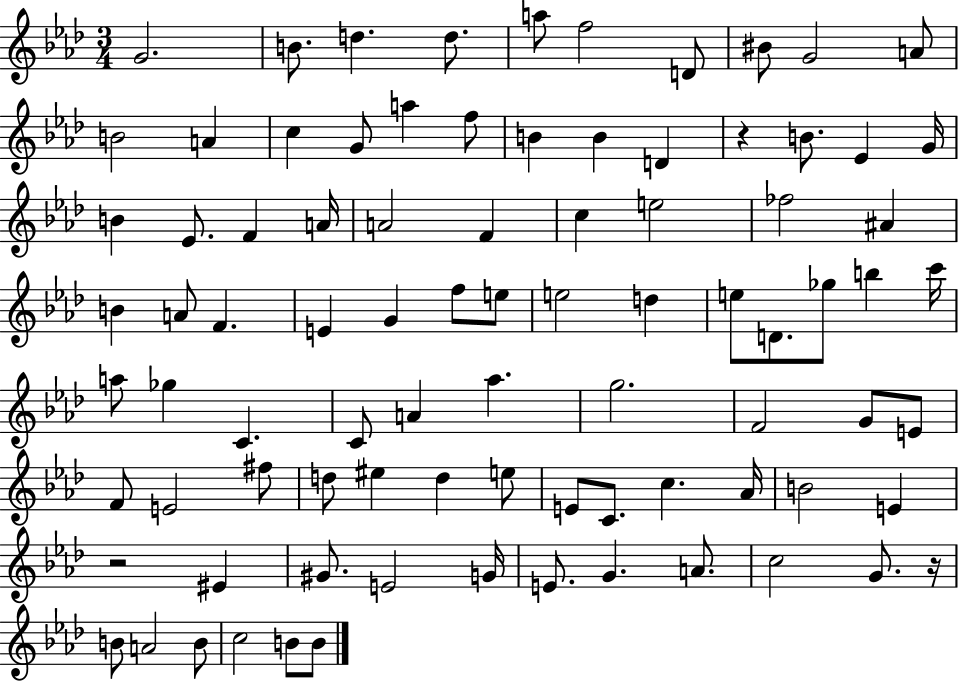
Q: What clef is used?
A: treble